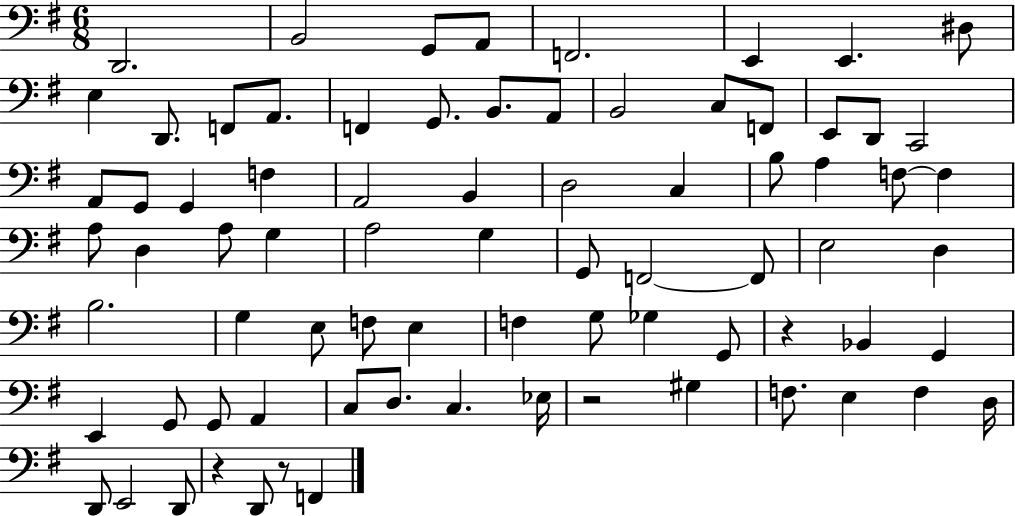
{
  \clef bass
  \numericTimeSignature
  \time 6/8
  \key g \major
  d,2. | b,2 g,8 a,8 | f,2. | e,4 e,4. dis8 | \break e4 d,8. f,8 a,8. | f,4 g,8. b,8. a,8 | b,2 c8 f,8 | e,8 d,8 c,2 | \break a,8 g,8 g,4 f4 | a,2 b,4 | d2 c4 | b8 a4 f8~ f4 | \break a8 d4 a8 g4 | a2 g4 | g,8 f,2~ f,8 | e2 d4 | \break b2. | g4 e8 f8 e4 | f4 g8 ges4 g,8 | r4 bes,4 g,4 | \break e,4 g,8 g,8 a,4 | c8 d8. c4. ees16 | r2 gis4 | f8. e4 f4 d16 | \break d,8 e,2 d,8 | r4 d,8 r8 f,4 | \bar "|."
}